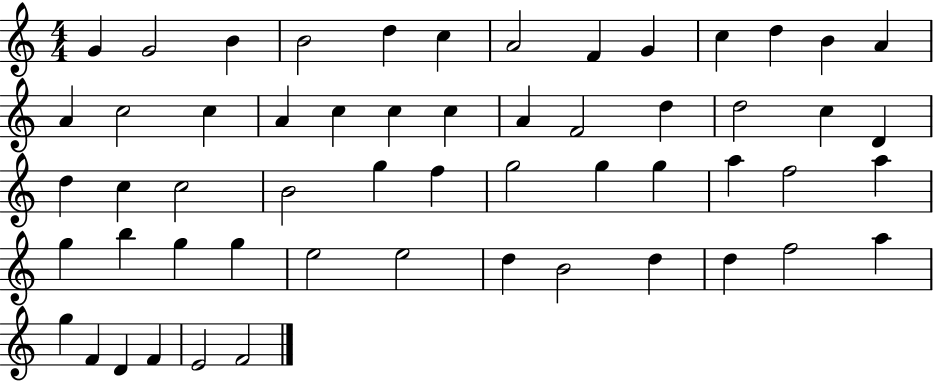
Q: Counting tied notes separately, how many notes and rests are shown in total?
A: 56